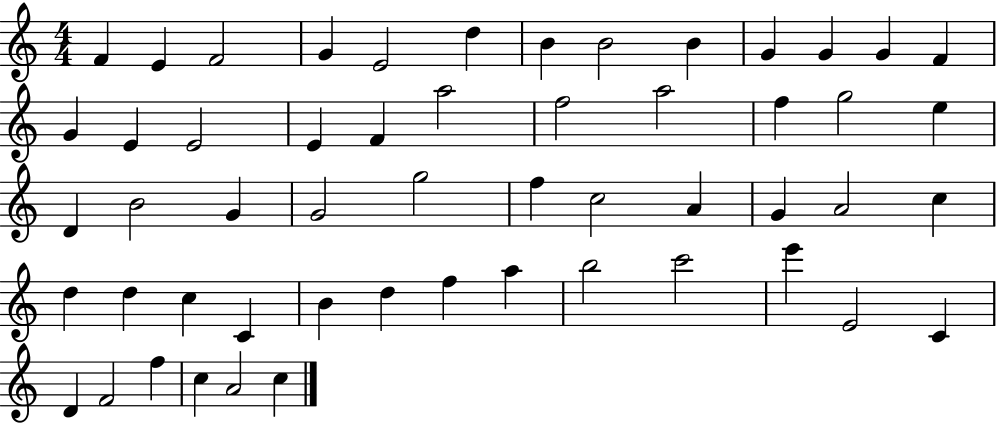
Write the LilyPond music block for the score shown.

{
  \clef treble
  \numericTimeSignature
  \time 4/4
  \key c \major
  f'4 e'4 f'2 | g'4 e'2 d''4 | b'4 b'2 b'4 | g'4 g'4 g'4 f'4 | \break g'4 e'4 e'2 | e'4 f'4 a''2 | f''2 a''2 | f''4 g''2 e''4 | \break d'4 b'2 g'4 | g'2 g''2 | f''4 c''2 a'4 | g'4 a'2 c''4 | \break d''4 d''4 c''4 c'4 | b'4 d''4 f''4 a''4 | b''2 c'''2 | e'''4 e'2 c'4 | \break d'4 f'2 f''4 | c''4 a'2 c''4 | \bar "|."
}